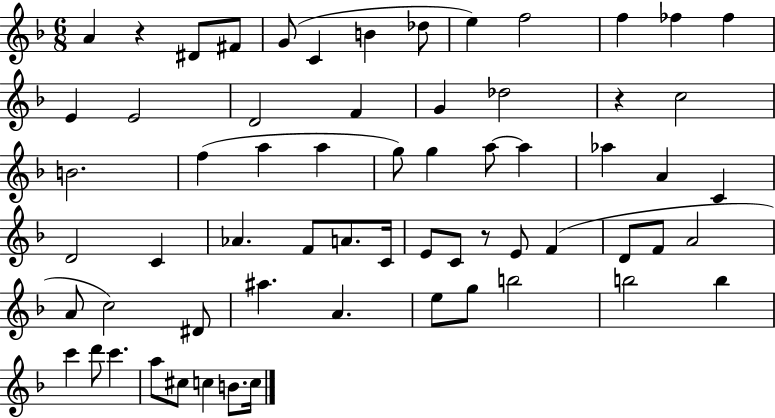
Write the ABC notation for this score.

X:1
T:
M:6/8
L:1/8
K:F
A2 z2 ^D ^F | (G C2 =B2 _d | e2) f4 | f2 _f2 _f2 |
E2 E4 | D4 F2 | G2 _d4 | z2 c4 |
=B6 | (f2 a2 a2 | g) g2 a- a2 | _a2 =A2 C2 |
D4 C2 | _A3 F =A3/2 C/2 | E C z E (F2 | D F A4 |
A c4) ^D | ^a3 =A3 | e g =b4 | =b4 =b2 |
c'2 d' c'3 | a ^c =c2 =B3/2 =c/2 |]